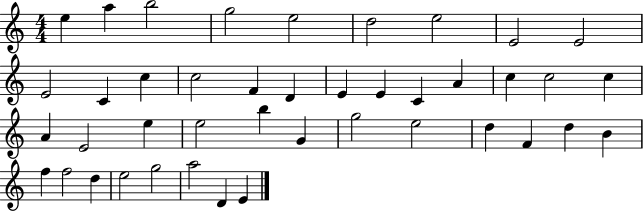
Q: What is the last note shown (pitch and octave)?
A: E4